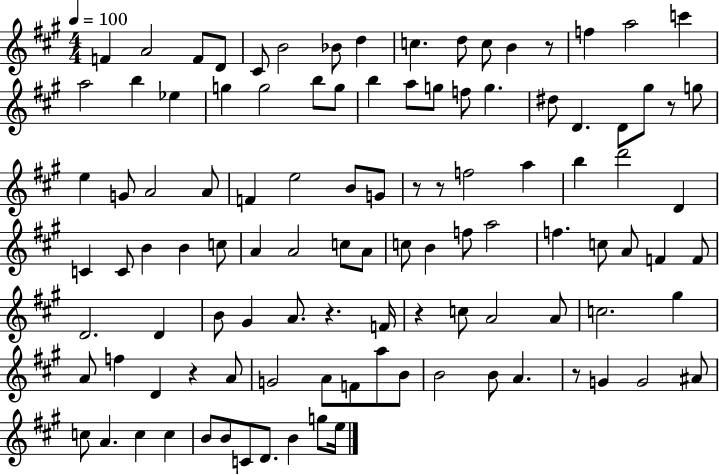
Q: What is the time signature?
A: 4/4